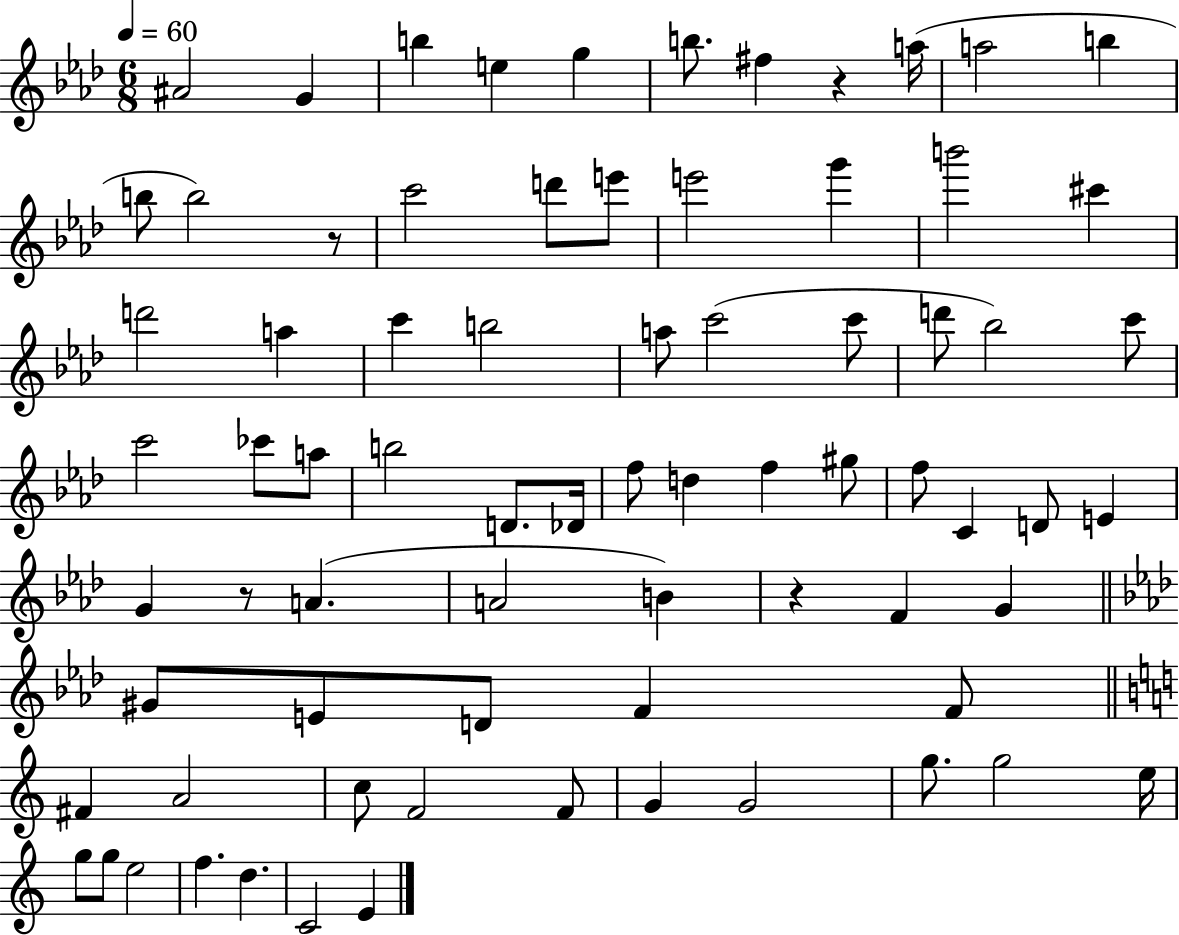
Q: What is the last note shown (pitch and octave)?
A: E4